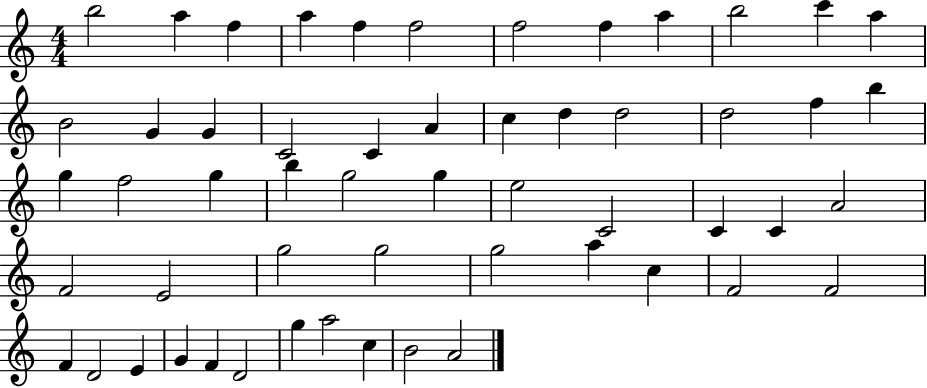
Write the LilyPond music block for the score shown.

{
  \clef treble
  \numericTimeSignature
  \time 4/4
  \key c \major
  b''2 a''4 f''4 | a''4 f''4 f''2 | f''2 f''4 a''4 | b''2 c'''4 a''4 | \break b'2 g'4 g'4 | c'2 c'4 a'4 | c''4 d''4 d''2 | d''2 f''4 b''4 | \break g''4 f''2 g''4 | b''4 g''2 g''4 | e''2 c'2 | c'4 c'4 a'2 | \break f'2 e'2 | g''2 g''2 | g''2 a''4 c''4 | f'2 f'2 | \break f'4 d'2 e'4 | g'4 f'4 d'2 | g''4 a''2 c''4 | b'2 a'2 | \break \bar "|."
}